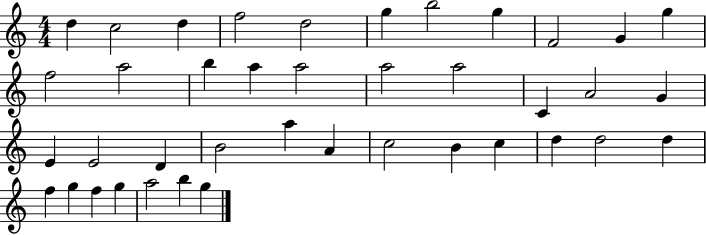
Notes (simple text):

D5/q C5/h D5/q F5/h D5/h G5/q B5/h G5/q F4/h G4/q G5/q F5/h A5/h B5/q A5/q A5/h A5/h A5/h C4/q A4/h G4/q E4/q E4/h D4/q B4/h A5/q A4/q C5/h B4/q C5/q D5/q D5/h D5/q F5/q G5/q F5/q G5/q A5/h B5/q G5/q